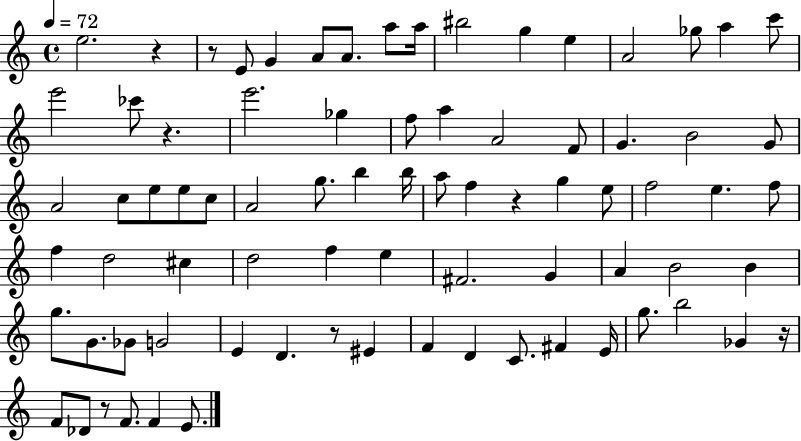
E5/h. R/q R/e E4/e G4/q A4/e A4/e. A5/e A5/s B#5/h G5/q E5/q A4/h Gb5/e A5/q C6/e E6/h Cb6/e R/q. E6/h. Gb5/q F5/e A5/q A4/h F4/e G4/q. B4/h G4/e A4/h C5/e E5/e E5/e C5/e A4/h G5/e. B5/q B5/s A5/e F5/q R/q G5/q E5/e F5/h E5/q. F5/e F5/q D5/h C#5/q D5/h F5/q E5/q F#4/h. G4/q A4/q B4/h B4/q G5/e. G4/e. Gb4/e G4/h E4/q D4/q. R/e E#4/q F4/q D4/q C4/e. F#4/q E4/s G5/e. B5/h Gb4/q R/s F4/e Db4/e R/e F4/e. F4/q E4/e.